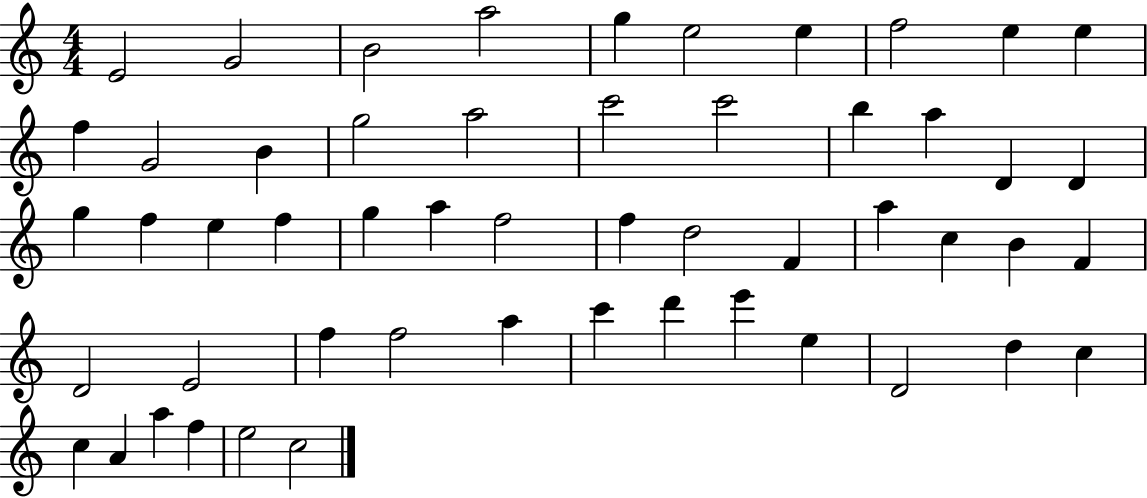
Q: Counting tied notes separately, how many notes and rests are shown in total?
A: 53